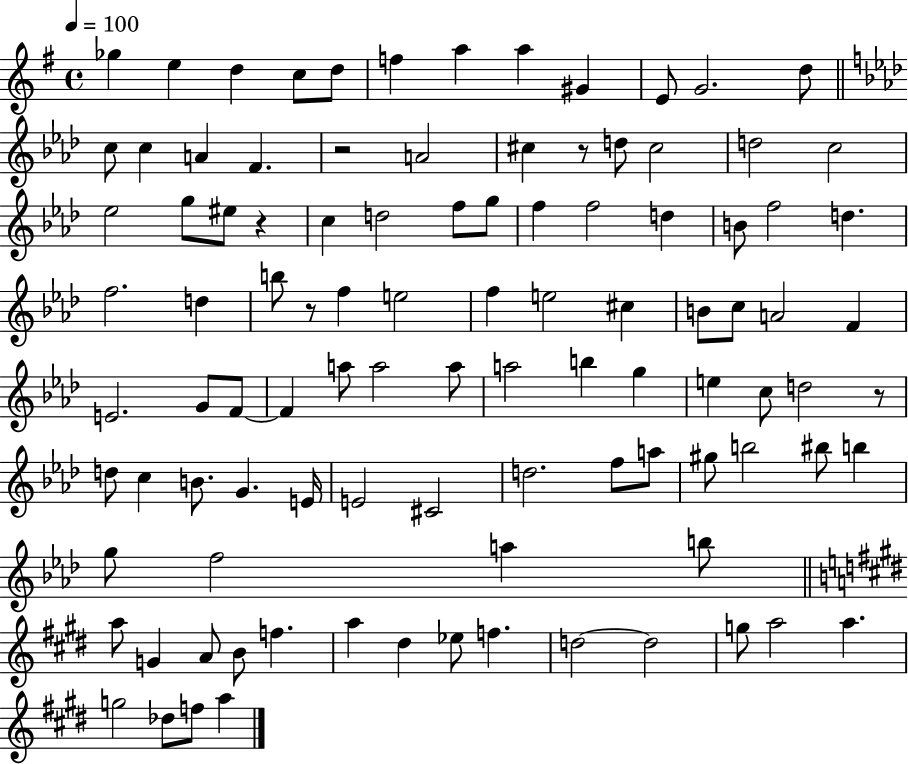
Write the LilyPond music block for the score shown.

{
  \clef treble
  \time 4/4
  \defaultTimeSignature
  \key g \major
  \tempo 4 = 100
  ges''4 e''4 d''4 c''8 d''8 | f''4 a''4 a''4 gis'4 | e'8 g'2. d''8 | \bar "||" \break \key f \minor c''8 c''4 a'4 f'4. | r2 a'2 | cis''4 r8 d''8 cis''2 | d''2 c''2 | \break ees''2 g''8 eis''8 r4 | c''4 d''2 f''8 g''8 | f''4 f''2 d''4 | b'8 f''2 d''4. | \break f''2. d''4 | b''8 r8 f''4 e''2 | f''4 e''2 cis''4 | b'8 c''8 a'2 f'4 | \break e'2. g'8 f'8~ | f'4 a''8 a''2 a''8 | a''2 b''4 g''4 | e''4 c''8 d''2 r8 | \break d''8 c''4 b'8. g'4. e'16 | e'2 cis'2 | d''2. f''8 a''8 | gis''8 b''2 bis''8 b''4 | \break g''8 f''2 a''4 b''8 | \bar "||" \break \key e \major a''8 g'4 a'8 b'8 f''4. | a''4 dis''4 ees''8 f''4. | d''2~ d''2 | g''8 a''2 a''4. | \break g''2 des''8 f''8 a''4 | \bar "|."
}